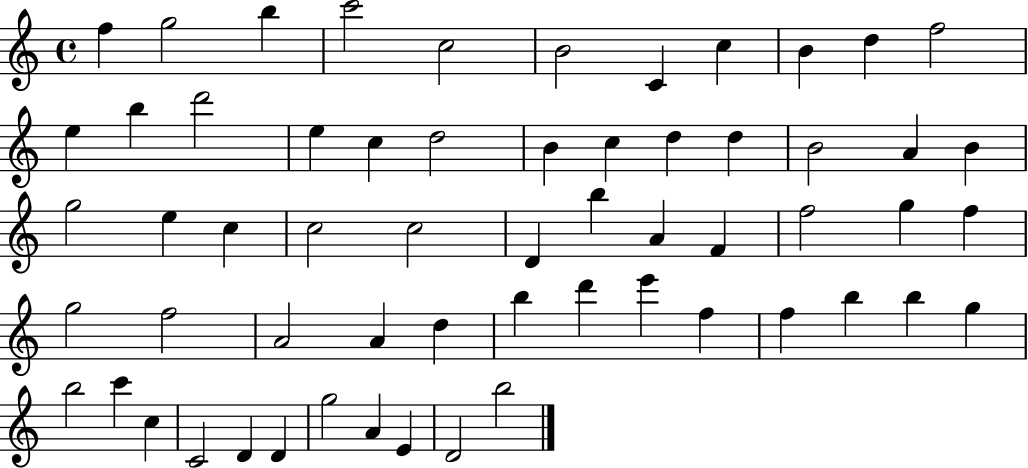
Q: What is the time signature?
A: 4/4